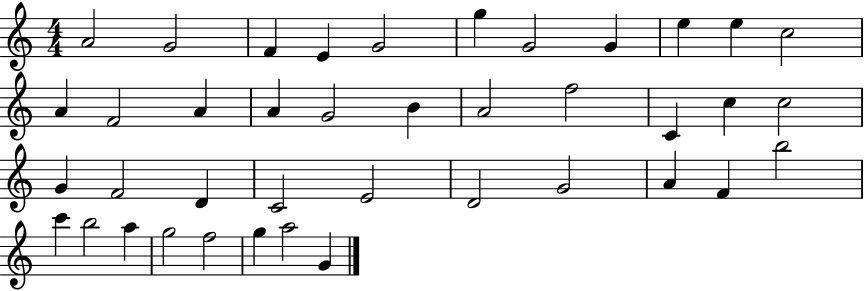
A4/h G4/h F4/q E4/q G4/h G5/q G4/h G4/q E5/q E5/q C5/h A4/q F4/h A4/q A4/q G4/h B4/q A4/h F5/h C4/q C5/q C5/h G4/q F4/h D4/q C4/h E4/h D4/h G4/h A4/q F4/q B5/h C6/q B5/h A5/q G5/h F5/h G5/q A5/h G4/q